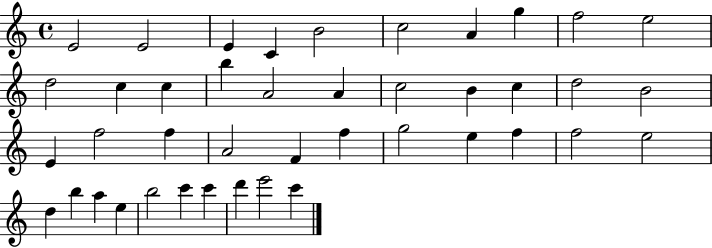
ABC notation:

X:1
T:
M:C
L:1/8
K:C
E4 E4 | E2 C2 B4 | c4 A2 g2 | f4 e4 |
d4 c2 c2 | b2 A4 A2 | c4 B2 c2 | d4 B4 |
E2 f4 f2 | A4 F2 f2 | g4 e2 f2 | f4 e4 |
d2 b2 a2 e2 | b4 c'2 c'2 | d'2 e'4 c'2 |]